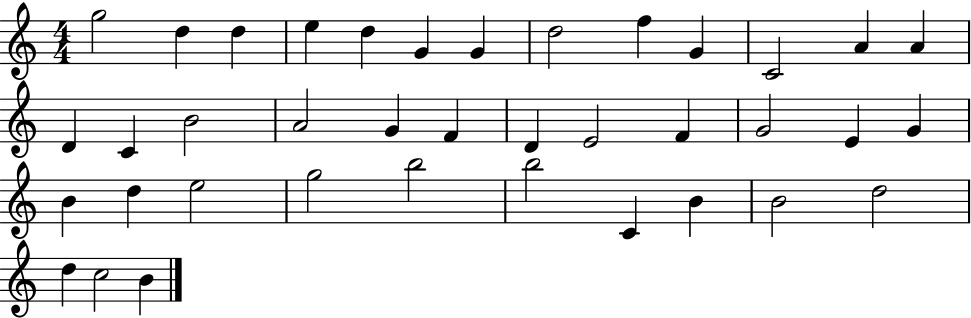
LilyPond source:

{
  \clef treble
  \numericTimeSignature
  \time 4/4
  \key c \major
  g''2 d''4 d''4 | e''4 d''4 g'4 g'4 | d''2 f''4 g'4 | c'2 a'4 a'4 | \break d'4 c'4 b'2 | a'2 g'4 f'4 | d'4 e'2 f'4 | g'2 e'4 g'4 | \break b'4 d''4 e''2 | g''2 b''2 | b''2 c'4 b'4 | b'2 d''2 | \break d''4 c''2 b'4 | \bar "|."
}